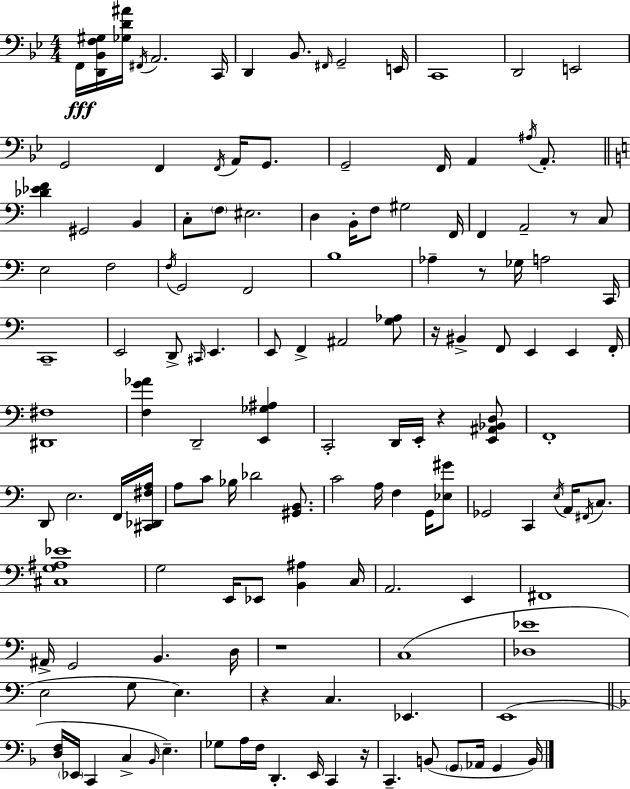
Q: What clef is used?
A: bass